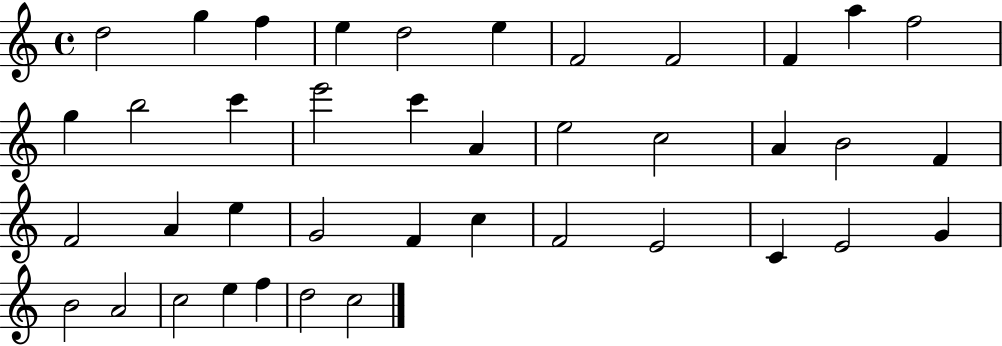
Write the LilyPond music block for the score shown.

{
  \clef treble
  \time 4/4
  \defaultTimeSignature
  \key c \major
  d''2 g''4 f''4 | e''4 d''2 e''4 | f'2 f'2 | f'4 a''4 f''2 | \break g''4 b''2 c'''4 | e'''2 c'''4 a'4 | e''2 c''2 | a'4 b'2 f'4 | \break f'2 a'4 e''4 | g'2 f'4 c''4 | f'2 e'2 | c'4 e'2 g'4 | \break b'2 a'2 | c''2 e''4 f''4 | d''2 c''2 | \bar "|."
}